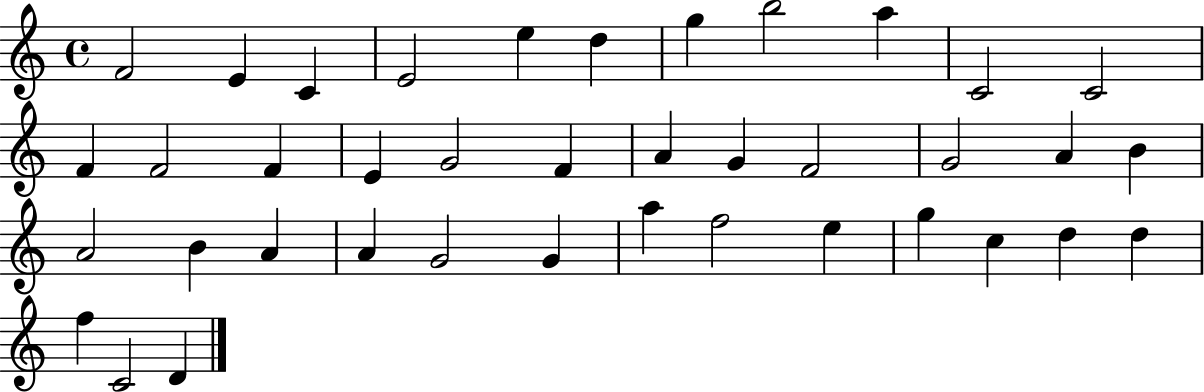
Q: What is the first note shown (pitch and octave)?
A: F4